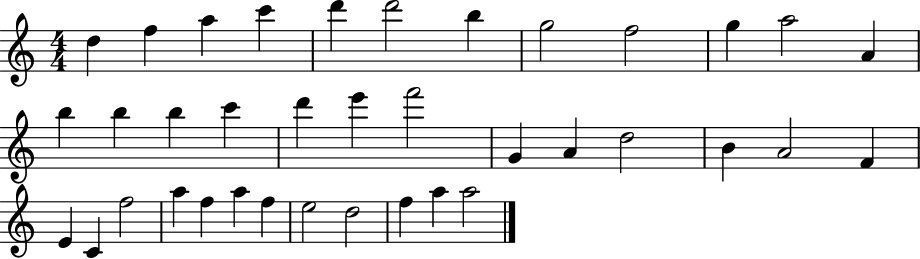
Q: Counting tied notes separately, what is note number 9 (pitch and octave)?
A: F5